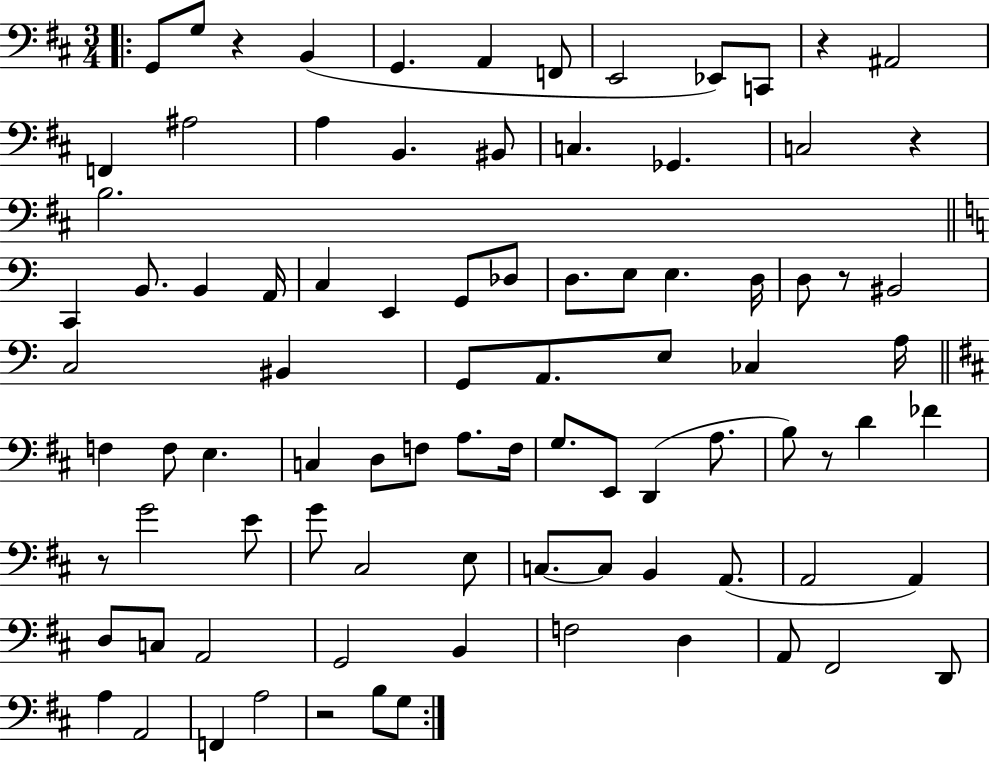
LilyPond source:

{
  \clef bass
  \numericTimeSignature
  \time 3/4
  \key d \major
  \repeat volta 2 { \bar ".|:" g,8 g8 r4 b,4( | g,4. a,4 f,8 | e,2 ees,8) c,8 | r4 ais,2 | \break f,4 ais2 | a4 b,4. bis,8 | c4. ges,4. | c2 r4 | \break b2. | \bar "||" \break \key a \minor c,4 b,8. b,4 a,16 | c4 e,4 g,8 des8 | d8. e8 e4. d16 | d8 r8 bis,2 | \break c2 bis,4 | g,8 a,8. e8 ces4 a16 | \bar "||" \break \key d \major f4 f8 e4. | c4 d8 f8 a8. f16 | g8. e,8 d,4( a8. | b8) r8 d'4 fes'4 | \break r8 g'2 e'8 | g'8 cis2 e8 | c8.~ c8 b,4 a,8.( | a,2 a,4) | \break d8 c8 a,2 | g,2 b,4 | f2 d4 | a,8 fis,2 d,8 | \break a4 a,2 | f,4 a2 | r2 b8 g8 | }
}